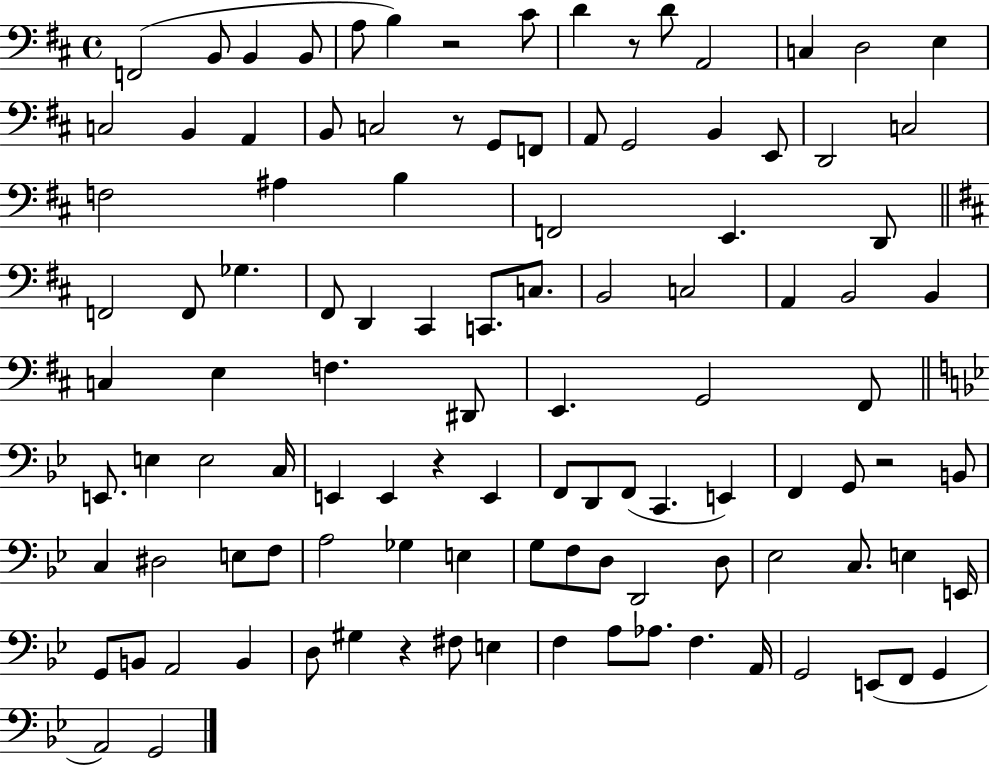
X:1
T:
M:C
L:1/8
K:D clef=bass
(=F,,4 B,, B,,2 B,, | A, B,2) z4 C | D2 z D A,,4 | =C,2 D,4 E,2 |
=C,4 B,,2 A,,2 | B,, =C,4 z G,, =F,, | A,, G,,4 B,,2 E,, | D,,4 =C,4 |
=F,4 ^A,2 B,2 | =F,,4 E,,3 D,, ||
K:D clef=bass
=F,,4 =F,, _G,3 | F,, D,,2 C,,2 =C,,3/2 =C,3/2 | B,,4 =C,4 | A,,2 B,,4 B,,2 |
=C,2 E,2 =F,3 ^D,, | E,,3 G,,4 F,, ||
K:Bb clef=bass
=E,,3/2 =E,2 =E,4 C,/2 | =E,,2 =E,,2 z2 =E,,2 | F,, D,, (F,, C,,3 =E,,2) | F,,2 G,, z4 =B,, |
C,2 ^D,4 =E, F, | A,4 _G,2 =E,2 | G, F, D, D,,4 D, | E,4 C,3/2 =E,2 =E,,/2 |
G,, =B,, A,,4 =B,,2 | D, ^G,2 z2 ^F, =E,2 | F,2 A, _A,3/2 F,3 =A,,/2 | G,,4 (=E,, F,, G,,2 |
A,,4) G,,4 |]